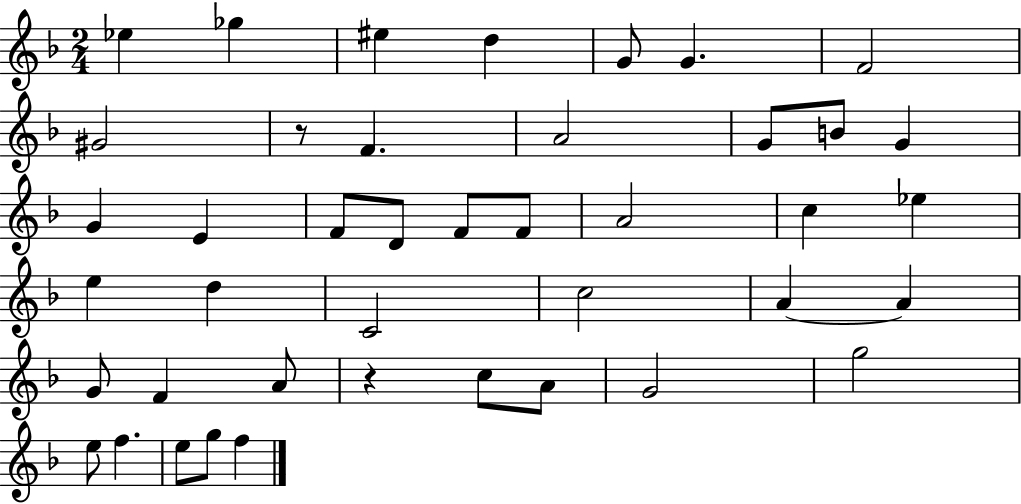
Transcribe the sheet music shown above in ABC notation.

X:1
T:
M:2/4
L:1/8
K:F
_e2 _g2 | ^e2 d2 | G G3 | F4 |
^G4 | z F3 | A4 | G =B G2 |
G2 E2 | F D F F | A4 | c2 _e2 |
e2 d2 | C4 | c4 | A2- A2 |
G F2 A | z2 c A | G4 | g4 |
e f3 | e g f2 |]